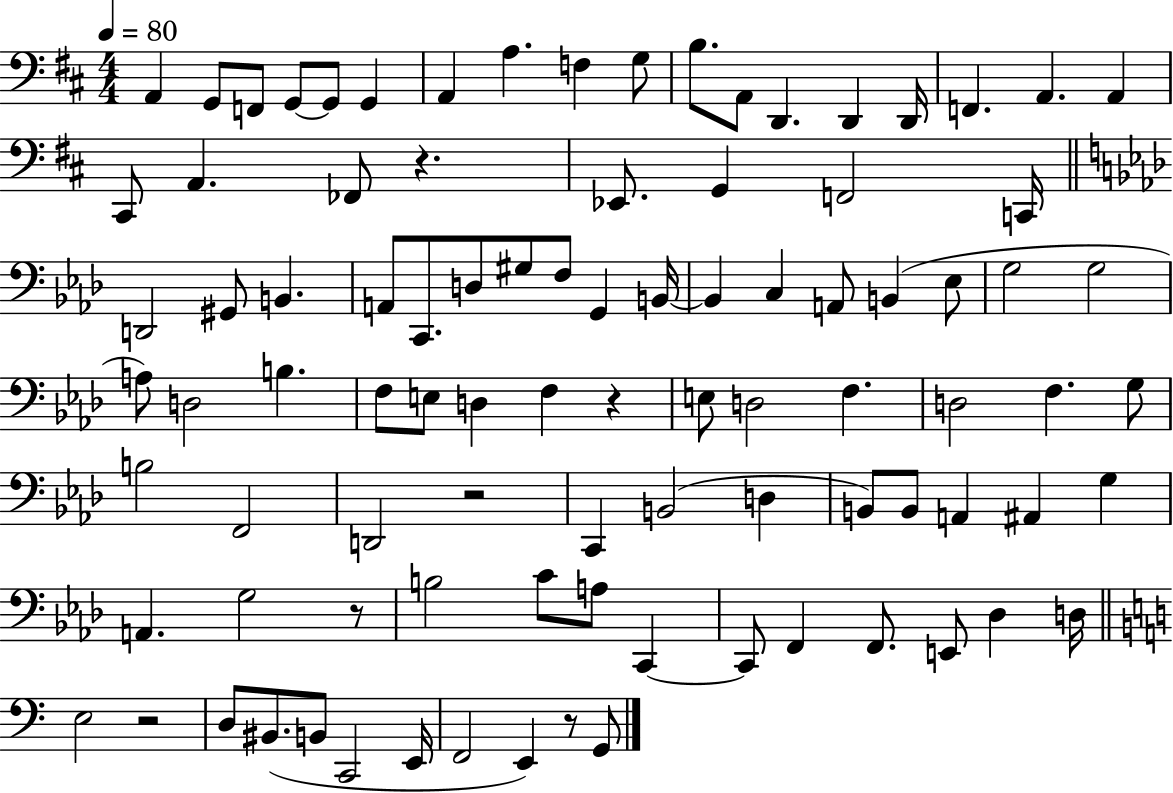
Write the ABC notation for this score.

X:1
T:
M:4/4
L:1/8
Q:1/4=80
K:D clef=bass
A,,2 G,, =F,, G,,- G,, G,,2 | A,,2 A,3 =F,2 G, | B,3/2 A,, D,,3 D,,2 D,,/2 | =F,,3 A,,3 A,,2 |
C,, A,,3 _F,, z3 | _E,,3/2 G,,2 =F,,4 =C,,/2 ||
K:Fm clef=bass
=D,,4 ^G,, =B,,3 | =A,, C,,3/2 =D, ^G, F, =G,,2 =B,,/2- | =B,,2 C,2 =A,, (=B,,2 E, | G,4 G,4 |
=A,) =D,4 =B,3 | F, =E, =D,2 F,2 z2 | =E, =D,4 F,3 | =D,4 F,3 G, |
=B,4 F,,4 | =D,,4 z4 | C,,2 (=B,,4 =D,2 | =B,,) =B,, =A,,2 ^A,,2 G,2 |
=A,,3 G,4 z | =B,4 C =A, C,,2- | C,, F,,2 F,,3/2 =E,, D,2 =D,/2 ||
K:Am clef=bass
E,4 z4 | D, (^B,,3/2 =B,, C,,4 E,,/2 | F,,4 E,,2) z G,, |]